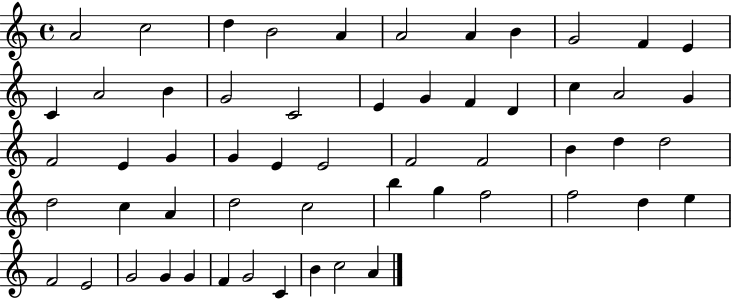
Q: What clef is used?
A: treble